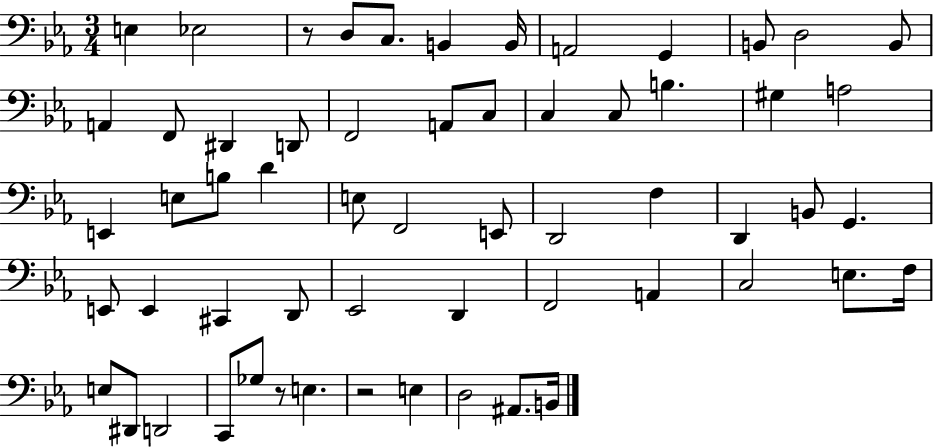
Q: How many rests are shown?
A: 3